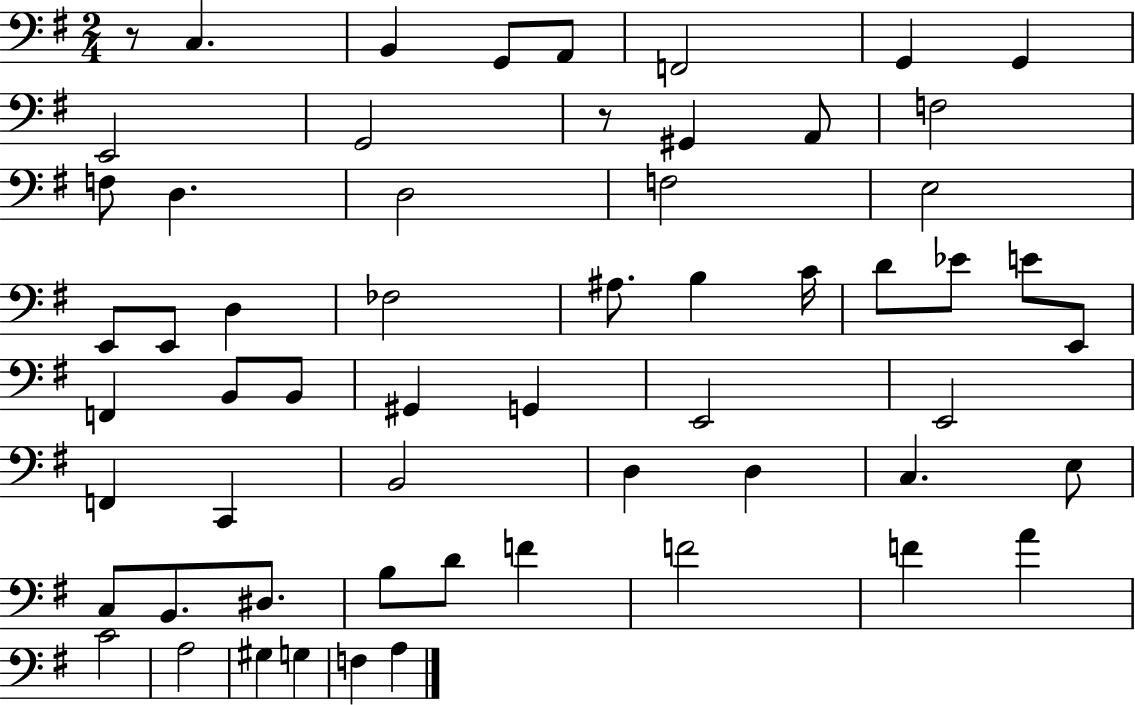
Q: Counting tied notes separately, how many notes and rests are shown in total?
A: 59